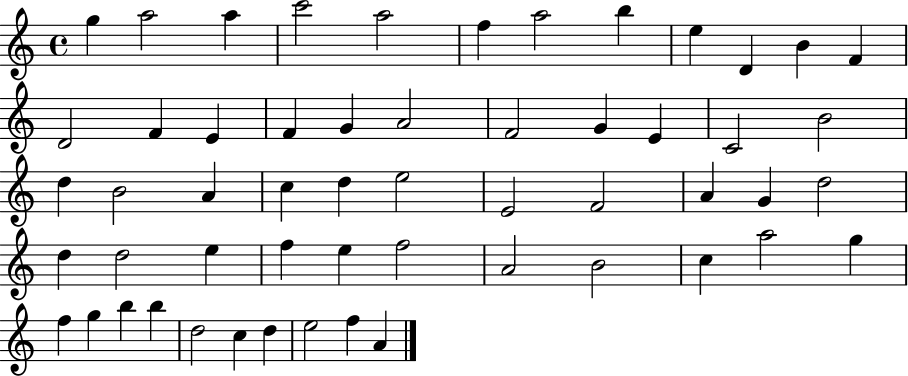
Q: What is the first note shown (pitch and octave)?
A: G5